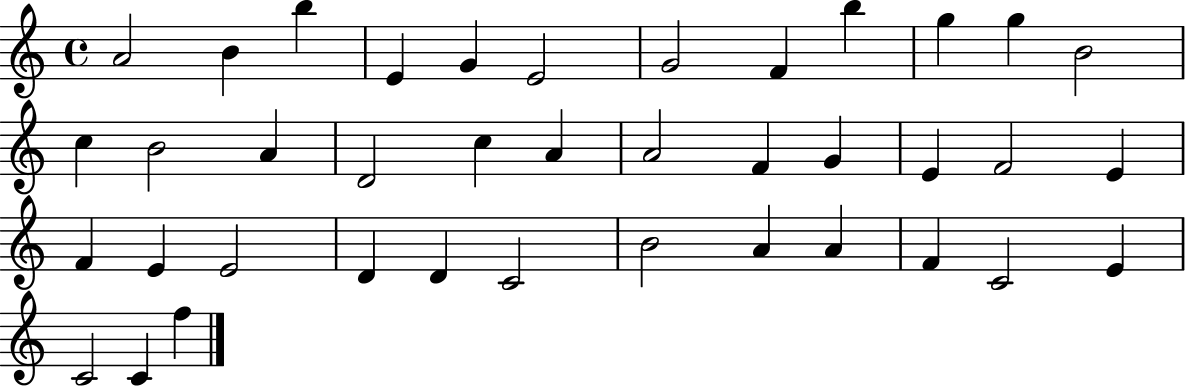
X:1
T:
M:C
L:1/8
K:C
A4 B2 b2 | E2 G2 E4 | G4 F2 b2 | g2 g2 B4 |
c2 B4 A2 | D4 c2 A2 | A4 F2 G2 | E2 F4 E2 |
F2 E2 E4 | D2 D2 C4 | B4 A2 A2 | F2 C4 E2 |
C4 C2 f2 |]